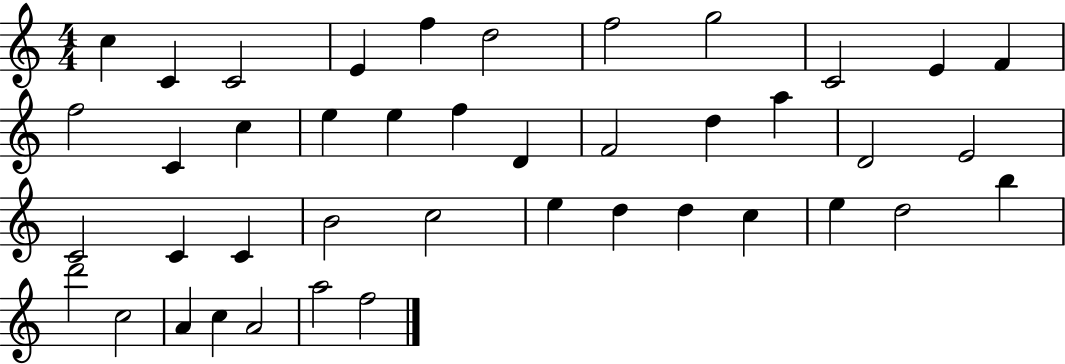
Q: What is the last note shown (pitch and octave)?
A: F5